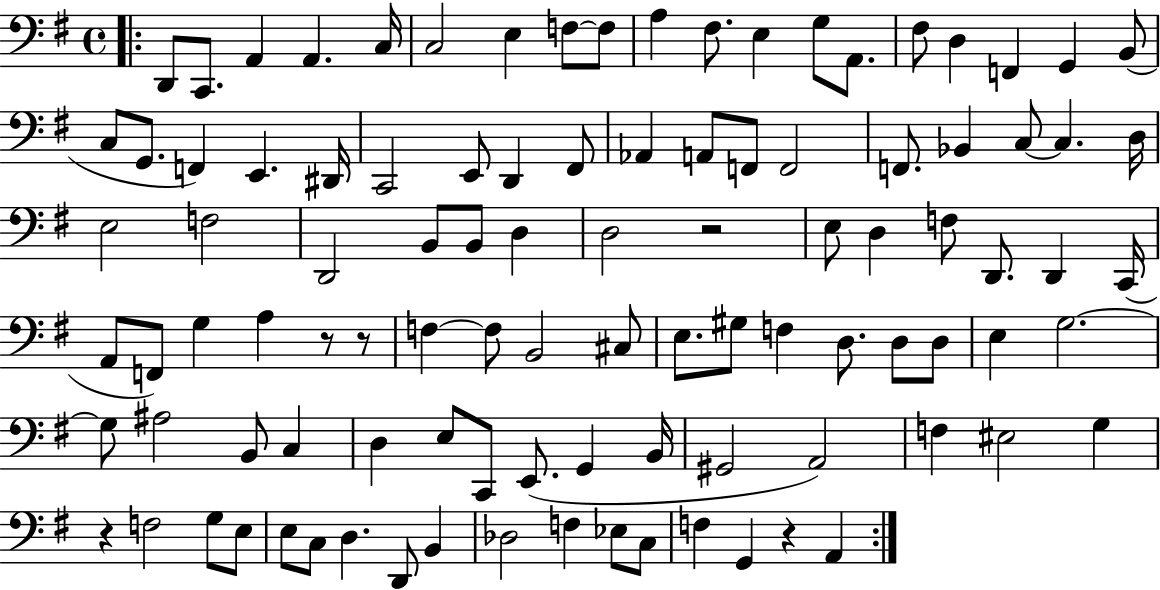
{
  \clef bass
  \time 4/4
  \defaultTimeSignature
  \key g \major
  \repeat volta 2 { \bar ".|:" d,8 c,8. a,4 a,4. c16 | c2 e4 f8~ f8 | a4 fis8. e4 g8 a,8. | fis8 d4 f,4 g,4 b,8( | \break c8 g,8. f,4) e,4. dis,16 | c,2 e,8 d,4 fis,8 | aes,4 a,8 f,8 f,2 | f,8. bes,4 c8~ c4. d16 | \break e2 f2 | d,2 b,8 b,8 d4 | d2 r2 | e8 d4 f8 d,8. d,4 c,16( | \break a,8 f,8) g4 a4 r8 r8 | f4~ f8 b,2 cis8 | e8. gis8 f4 d8. d8 d8 | e4 g2.~ | \break g8 ais2 b,8 c4 | d4 e8 c,8 e,8.( g,4 b,16 | gis,2 a,2) | f4 eis2 g4 | \break r4 f2 g8 e8 | e8 c8 d4. d,8 b,4 | des2 f4 ees8 c8 | f4 g,4 r4 a,4 | \break }
}